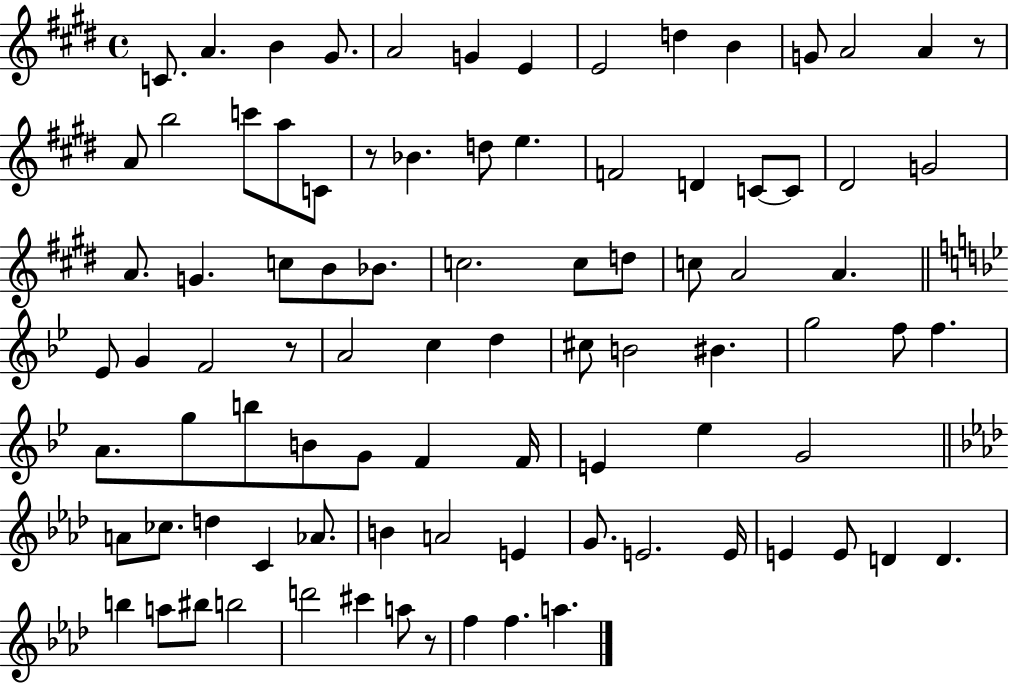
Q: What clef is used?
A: treble